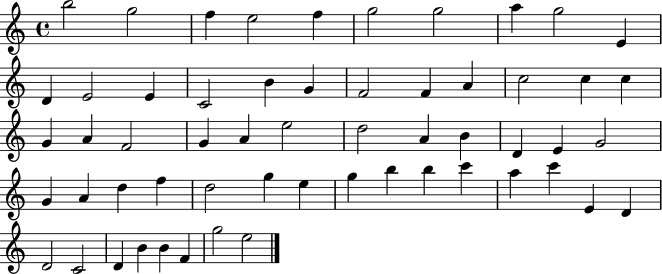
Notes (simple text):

B5/h G5/h F5/q E5/h F5/q G5/h G5/h A5/q G5/h E4/q D4/q E4/h E4/q C4/h B4/q G4/q F4/h F4/q A4/q C5/h C5/q C5/q G4/q A4/q F4/h G4/q A4/q E5/h D5/h A4/q B4/q D4/q E4/q G4/h G4/q A4/q D5/q F5/q D5/h G5/q E5/q G5/q B5/q B5/q C6/q A5/q C6/q E4/q D4/q D4/h C4/h D4/q B4/q B4/q F4/q G5/h E5/h